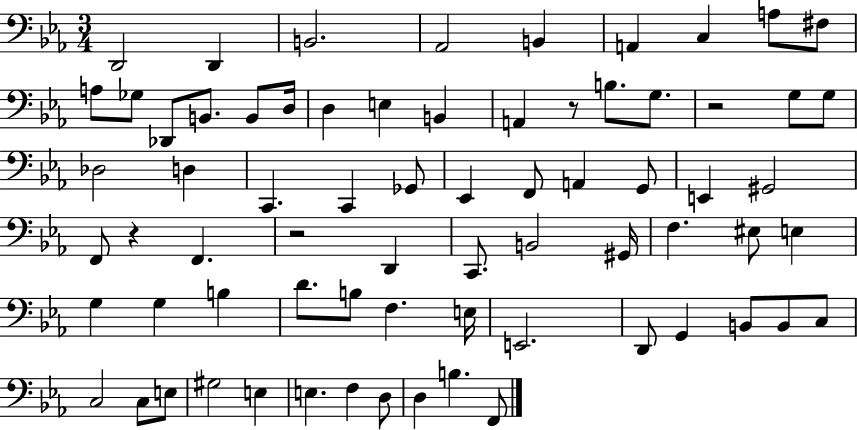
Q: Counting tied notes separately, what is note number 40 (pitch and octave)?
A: G#2